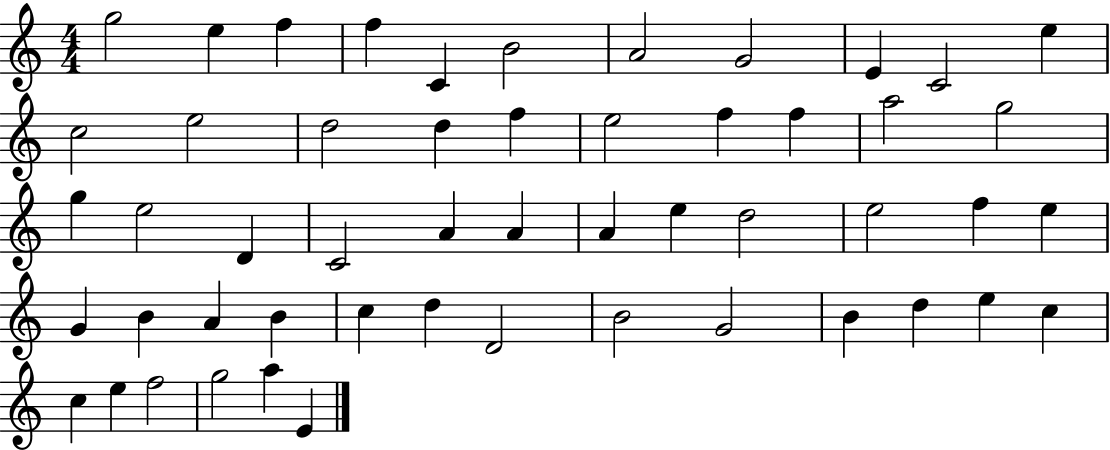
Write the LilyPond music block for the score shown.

{
  \clef treble
  \numericTimeSignature
  \time 4/4
  \key c \major
  g''2 e''4 f''4 | f''4 c'4 b'2 | a'2 g'2 | e'4 c'2 e''4 | \break c''2 e''2 | d''2 d''4 f''4 | e''2 f''4 f''4 | a''2 g''2 | \break g''4 e''2 d'4 | c'2 a'4 a'4 | a'4 e''4 d''2 | e''2 f''4 e''4 | \break g'4 b'4 a'4 b'4 | c''4 d''4 d'2 | b'2 g'2 | b'4 d''4 e''4 c''4 | \break c''4 e''4 f''2 | g''2 a''4 e'4 | \bar "|."
}